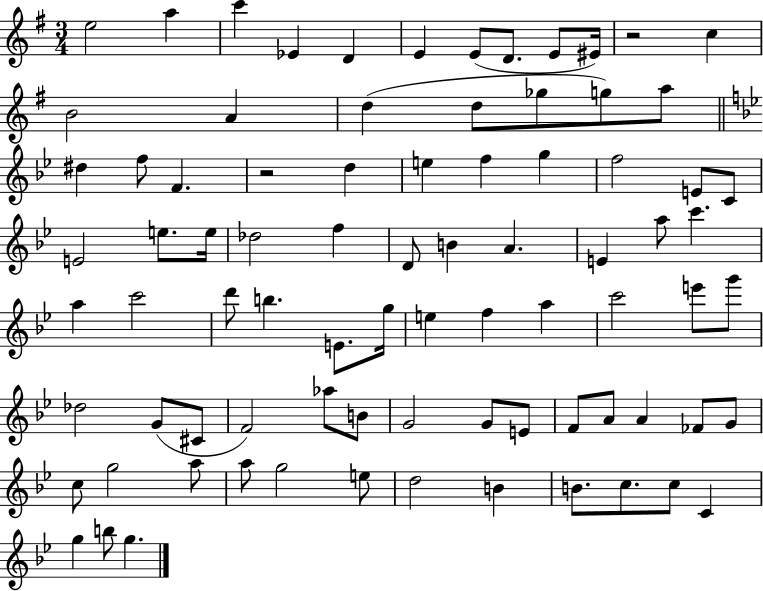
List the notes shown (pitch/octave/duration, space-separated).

E5/h A5/q C6/q Eb4/q D4/q E4/q E4/e D4/e. E4/e E#4/s R/h C5/q B4/h A4/q D5/q D5/e Gb5/e G5/e A5/e D#5/q F5/e F4/q. R/h D5/q E5/q F5/q G5/q F5/h E4/e C4/e E4/h E5/e. E5/s Db5/h F5/q D4/e B4/q A4/q. E4/q A5/e C6/q. A5/q C6/h D6/e B5/q. E4/e. G5/s E5/q F5/q A5/q C6/h E6/e G6/e Db5/h G4/e C#4/e F4/h Ab5/e B4/e G4/h G4/e E4/e F4/e A4/e A4/q Fb4/e G4/e C5/e G5/h A5/e A5/e G5/h E5/e D5/h B4/q B4/e. C5/e. C5/e C4/q G5/q B5/e G5/q.